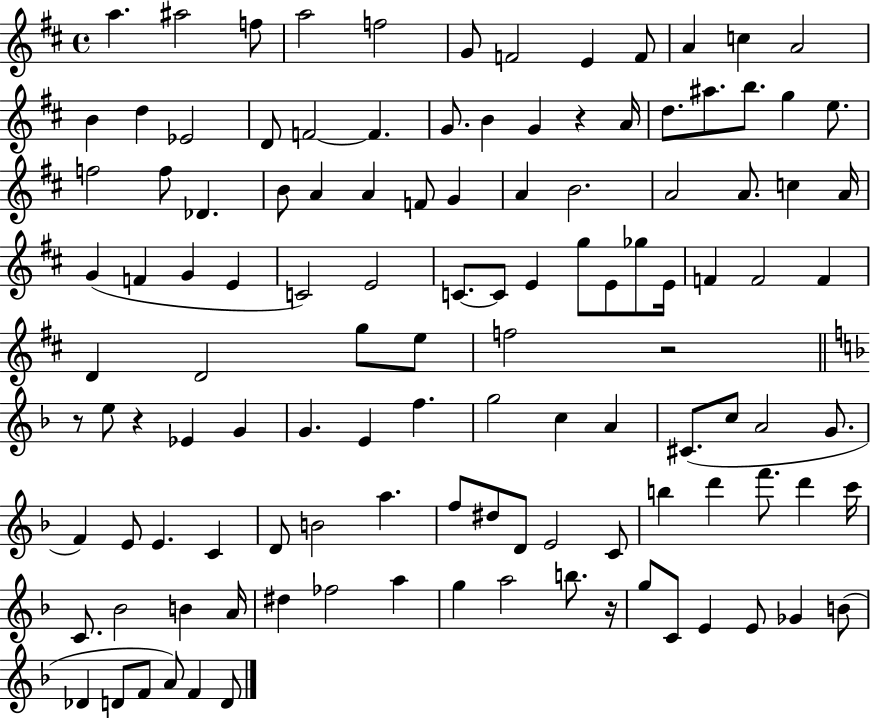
A5/q. A#5/h F5/e A5/h F5/h G4/e F4/h E4/q F4/e A4/q C5/q A4/h B4/q D5/q Eb4/h D4/e F4/h F4/q. G4/e. B4/q G4/q R/q A4/s D5/e. A#5/e. B5/e. G5/q E5/e. F5/h F5/e Db4/q. B4/e A4/q A4/q F4/e G4/q A4/q B4/h. A4/h A4/e. C5/q A4/s G4/q F4/q G4/q E4/q C4/h E4/h C4/e. C4/e E4/q G5/e E4/e Gb5/e E4/s F4/q F4/h F4/q D4/q D4/h G5/e E5/e F5/h R/h R/e E5/e R/q Eb4/q G4/q G4/q. E4/q F5/q. G5/h C5/q A4/q C#4/e. C5/e A4/h G4/e. F4/q E4/e E4/q. C4/q D4/e B4/h A5/q. F5/e D#5/e D4/e E4/h C4/e B5/q D6/q F6/e. D6/q C6/s C4/e. Bb4/h B4/q A4/s D#5/q Fb5/h A5/q G5/q A5/h B5/e. R/s G5/e C4/e E4/q E4/e Gb4/q B4/e Db4/q D4/e F4/e A4/e F4/q D4/e